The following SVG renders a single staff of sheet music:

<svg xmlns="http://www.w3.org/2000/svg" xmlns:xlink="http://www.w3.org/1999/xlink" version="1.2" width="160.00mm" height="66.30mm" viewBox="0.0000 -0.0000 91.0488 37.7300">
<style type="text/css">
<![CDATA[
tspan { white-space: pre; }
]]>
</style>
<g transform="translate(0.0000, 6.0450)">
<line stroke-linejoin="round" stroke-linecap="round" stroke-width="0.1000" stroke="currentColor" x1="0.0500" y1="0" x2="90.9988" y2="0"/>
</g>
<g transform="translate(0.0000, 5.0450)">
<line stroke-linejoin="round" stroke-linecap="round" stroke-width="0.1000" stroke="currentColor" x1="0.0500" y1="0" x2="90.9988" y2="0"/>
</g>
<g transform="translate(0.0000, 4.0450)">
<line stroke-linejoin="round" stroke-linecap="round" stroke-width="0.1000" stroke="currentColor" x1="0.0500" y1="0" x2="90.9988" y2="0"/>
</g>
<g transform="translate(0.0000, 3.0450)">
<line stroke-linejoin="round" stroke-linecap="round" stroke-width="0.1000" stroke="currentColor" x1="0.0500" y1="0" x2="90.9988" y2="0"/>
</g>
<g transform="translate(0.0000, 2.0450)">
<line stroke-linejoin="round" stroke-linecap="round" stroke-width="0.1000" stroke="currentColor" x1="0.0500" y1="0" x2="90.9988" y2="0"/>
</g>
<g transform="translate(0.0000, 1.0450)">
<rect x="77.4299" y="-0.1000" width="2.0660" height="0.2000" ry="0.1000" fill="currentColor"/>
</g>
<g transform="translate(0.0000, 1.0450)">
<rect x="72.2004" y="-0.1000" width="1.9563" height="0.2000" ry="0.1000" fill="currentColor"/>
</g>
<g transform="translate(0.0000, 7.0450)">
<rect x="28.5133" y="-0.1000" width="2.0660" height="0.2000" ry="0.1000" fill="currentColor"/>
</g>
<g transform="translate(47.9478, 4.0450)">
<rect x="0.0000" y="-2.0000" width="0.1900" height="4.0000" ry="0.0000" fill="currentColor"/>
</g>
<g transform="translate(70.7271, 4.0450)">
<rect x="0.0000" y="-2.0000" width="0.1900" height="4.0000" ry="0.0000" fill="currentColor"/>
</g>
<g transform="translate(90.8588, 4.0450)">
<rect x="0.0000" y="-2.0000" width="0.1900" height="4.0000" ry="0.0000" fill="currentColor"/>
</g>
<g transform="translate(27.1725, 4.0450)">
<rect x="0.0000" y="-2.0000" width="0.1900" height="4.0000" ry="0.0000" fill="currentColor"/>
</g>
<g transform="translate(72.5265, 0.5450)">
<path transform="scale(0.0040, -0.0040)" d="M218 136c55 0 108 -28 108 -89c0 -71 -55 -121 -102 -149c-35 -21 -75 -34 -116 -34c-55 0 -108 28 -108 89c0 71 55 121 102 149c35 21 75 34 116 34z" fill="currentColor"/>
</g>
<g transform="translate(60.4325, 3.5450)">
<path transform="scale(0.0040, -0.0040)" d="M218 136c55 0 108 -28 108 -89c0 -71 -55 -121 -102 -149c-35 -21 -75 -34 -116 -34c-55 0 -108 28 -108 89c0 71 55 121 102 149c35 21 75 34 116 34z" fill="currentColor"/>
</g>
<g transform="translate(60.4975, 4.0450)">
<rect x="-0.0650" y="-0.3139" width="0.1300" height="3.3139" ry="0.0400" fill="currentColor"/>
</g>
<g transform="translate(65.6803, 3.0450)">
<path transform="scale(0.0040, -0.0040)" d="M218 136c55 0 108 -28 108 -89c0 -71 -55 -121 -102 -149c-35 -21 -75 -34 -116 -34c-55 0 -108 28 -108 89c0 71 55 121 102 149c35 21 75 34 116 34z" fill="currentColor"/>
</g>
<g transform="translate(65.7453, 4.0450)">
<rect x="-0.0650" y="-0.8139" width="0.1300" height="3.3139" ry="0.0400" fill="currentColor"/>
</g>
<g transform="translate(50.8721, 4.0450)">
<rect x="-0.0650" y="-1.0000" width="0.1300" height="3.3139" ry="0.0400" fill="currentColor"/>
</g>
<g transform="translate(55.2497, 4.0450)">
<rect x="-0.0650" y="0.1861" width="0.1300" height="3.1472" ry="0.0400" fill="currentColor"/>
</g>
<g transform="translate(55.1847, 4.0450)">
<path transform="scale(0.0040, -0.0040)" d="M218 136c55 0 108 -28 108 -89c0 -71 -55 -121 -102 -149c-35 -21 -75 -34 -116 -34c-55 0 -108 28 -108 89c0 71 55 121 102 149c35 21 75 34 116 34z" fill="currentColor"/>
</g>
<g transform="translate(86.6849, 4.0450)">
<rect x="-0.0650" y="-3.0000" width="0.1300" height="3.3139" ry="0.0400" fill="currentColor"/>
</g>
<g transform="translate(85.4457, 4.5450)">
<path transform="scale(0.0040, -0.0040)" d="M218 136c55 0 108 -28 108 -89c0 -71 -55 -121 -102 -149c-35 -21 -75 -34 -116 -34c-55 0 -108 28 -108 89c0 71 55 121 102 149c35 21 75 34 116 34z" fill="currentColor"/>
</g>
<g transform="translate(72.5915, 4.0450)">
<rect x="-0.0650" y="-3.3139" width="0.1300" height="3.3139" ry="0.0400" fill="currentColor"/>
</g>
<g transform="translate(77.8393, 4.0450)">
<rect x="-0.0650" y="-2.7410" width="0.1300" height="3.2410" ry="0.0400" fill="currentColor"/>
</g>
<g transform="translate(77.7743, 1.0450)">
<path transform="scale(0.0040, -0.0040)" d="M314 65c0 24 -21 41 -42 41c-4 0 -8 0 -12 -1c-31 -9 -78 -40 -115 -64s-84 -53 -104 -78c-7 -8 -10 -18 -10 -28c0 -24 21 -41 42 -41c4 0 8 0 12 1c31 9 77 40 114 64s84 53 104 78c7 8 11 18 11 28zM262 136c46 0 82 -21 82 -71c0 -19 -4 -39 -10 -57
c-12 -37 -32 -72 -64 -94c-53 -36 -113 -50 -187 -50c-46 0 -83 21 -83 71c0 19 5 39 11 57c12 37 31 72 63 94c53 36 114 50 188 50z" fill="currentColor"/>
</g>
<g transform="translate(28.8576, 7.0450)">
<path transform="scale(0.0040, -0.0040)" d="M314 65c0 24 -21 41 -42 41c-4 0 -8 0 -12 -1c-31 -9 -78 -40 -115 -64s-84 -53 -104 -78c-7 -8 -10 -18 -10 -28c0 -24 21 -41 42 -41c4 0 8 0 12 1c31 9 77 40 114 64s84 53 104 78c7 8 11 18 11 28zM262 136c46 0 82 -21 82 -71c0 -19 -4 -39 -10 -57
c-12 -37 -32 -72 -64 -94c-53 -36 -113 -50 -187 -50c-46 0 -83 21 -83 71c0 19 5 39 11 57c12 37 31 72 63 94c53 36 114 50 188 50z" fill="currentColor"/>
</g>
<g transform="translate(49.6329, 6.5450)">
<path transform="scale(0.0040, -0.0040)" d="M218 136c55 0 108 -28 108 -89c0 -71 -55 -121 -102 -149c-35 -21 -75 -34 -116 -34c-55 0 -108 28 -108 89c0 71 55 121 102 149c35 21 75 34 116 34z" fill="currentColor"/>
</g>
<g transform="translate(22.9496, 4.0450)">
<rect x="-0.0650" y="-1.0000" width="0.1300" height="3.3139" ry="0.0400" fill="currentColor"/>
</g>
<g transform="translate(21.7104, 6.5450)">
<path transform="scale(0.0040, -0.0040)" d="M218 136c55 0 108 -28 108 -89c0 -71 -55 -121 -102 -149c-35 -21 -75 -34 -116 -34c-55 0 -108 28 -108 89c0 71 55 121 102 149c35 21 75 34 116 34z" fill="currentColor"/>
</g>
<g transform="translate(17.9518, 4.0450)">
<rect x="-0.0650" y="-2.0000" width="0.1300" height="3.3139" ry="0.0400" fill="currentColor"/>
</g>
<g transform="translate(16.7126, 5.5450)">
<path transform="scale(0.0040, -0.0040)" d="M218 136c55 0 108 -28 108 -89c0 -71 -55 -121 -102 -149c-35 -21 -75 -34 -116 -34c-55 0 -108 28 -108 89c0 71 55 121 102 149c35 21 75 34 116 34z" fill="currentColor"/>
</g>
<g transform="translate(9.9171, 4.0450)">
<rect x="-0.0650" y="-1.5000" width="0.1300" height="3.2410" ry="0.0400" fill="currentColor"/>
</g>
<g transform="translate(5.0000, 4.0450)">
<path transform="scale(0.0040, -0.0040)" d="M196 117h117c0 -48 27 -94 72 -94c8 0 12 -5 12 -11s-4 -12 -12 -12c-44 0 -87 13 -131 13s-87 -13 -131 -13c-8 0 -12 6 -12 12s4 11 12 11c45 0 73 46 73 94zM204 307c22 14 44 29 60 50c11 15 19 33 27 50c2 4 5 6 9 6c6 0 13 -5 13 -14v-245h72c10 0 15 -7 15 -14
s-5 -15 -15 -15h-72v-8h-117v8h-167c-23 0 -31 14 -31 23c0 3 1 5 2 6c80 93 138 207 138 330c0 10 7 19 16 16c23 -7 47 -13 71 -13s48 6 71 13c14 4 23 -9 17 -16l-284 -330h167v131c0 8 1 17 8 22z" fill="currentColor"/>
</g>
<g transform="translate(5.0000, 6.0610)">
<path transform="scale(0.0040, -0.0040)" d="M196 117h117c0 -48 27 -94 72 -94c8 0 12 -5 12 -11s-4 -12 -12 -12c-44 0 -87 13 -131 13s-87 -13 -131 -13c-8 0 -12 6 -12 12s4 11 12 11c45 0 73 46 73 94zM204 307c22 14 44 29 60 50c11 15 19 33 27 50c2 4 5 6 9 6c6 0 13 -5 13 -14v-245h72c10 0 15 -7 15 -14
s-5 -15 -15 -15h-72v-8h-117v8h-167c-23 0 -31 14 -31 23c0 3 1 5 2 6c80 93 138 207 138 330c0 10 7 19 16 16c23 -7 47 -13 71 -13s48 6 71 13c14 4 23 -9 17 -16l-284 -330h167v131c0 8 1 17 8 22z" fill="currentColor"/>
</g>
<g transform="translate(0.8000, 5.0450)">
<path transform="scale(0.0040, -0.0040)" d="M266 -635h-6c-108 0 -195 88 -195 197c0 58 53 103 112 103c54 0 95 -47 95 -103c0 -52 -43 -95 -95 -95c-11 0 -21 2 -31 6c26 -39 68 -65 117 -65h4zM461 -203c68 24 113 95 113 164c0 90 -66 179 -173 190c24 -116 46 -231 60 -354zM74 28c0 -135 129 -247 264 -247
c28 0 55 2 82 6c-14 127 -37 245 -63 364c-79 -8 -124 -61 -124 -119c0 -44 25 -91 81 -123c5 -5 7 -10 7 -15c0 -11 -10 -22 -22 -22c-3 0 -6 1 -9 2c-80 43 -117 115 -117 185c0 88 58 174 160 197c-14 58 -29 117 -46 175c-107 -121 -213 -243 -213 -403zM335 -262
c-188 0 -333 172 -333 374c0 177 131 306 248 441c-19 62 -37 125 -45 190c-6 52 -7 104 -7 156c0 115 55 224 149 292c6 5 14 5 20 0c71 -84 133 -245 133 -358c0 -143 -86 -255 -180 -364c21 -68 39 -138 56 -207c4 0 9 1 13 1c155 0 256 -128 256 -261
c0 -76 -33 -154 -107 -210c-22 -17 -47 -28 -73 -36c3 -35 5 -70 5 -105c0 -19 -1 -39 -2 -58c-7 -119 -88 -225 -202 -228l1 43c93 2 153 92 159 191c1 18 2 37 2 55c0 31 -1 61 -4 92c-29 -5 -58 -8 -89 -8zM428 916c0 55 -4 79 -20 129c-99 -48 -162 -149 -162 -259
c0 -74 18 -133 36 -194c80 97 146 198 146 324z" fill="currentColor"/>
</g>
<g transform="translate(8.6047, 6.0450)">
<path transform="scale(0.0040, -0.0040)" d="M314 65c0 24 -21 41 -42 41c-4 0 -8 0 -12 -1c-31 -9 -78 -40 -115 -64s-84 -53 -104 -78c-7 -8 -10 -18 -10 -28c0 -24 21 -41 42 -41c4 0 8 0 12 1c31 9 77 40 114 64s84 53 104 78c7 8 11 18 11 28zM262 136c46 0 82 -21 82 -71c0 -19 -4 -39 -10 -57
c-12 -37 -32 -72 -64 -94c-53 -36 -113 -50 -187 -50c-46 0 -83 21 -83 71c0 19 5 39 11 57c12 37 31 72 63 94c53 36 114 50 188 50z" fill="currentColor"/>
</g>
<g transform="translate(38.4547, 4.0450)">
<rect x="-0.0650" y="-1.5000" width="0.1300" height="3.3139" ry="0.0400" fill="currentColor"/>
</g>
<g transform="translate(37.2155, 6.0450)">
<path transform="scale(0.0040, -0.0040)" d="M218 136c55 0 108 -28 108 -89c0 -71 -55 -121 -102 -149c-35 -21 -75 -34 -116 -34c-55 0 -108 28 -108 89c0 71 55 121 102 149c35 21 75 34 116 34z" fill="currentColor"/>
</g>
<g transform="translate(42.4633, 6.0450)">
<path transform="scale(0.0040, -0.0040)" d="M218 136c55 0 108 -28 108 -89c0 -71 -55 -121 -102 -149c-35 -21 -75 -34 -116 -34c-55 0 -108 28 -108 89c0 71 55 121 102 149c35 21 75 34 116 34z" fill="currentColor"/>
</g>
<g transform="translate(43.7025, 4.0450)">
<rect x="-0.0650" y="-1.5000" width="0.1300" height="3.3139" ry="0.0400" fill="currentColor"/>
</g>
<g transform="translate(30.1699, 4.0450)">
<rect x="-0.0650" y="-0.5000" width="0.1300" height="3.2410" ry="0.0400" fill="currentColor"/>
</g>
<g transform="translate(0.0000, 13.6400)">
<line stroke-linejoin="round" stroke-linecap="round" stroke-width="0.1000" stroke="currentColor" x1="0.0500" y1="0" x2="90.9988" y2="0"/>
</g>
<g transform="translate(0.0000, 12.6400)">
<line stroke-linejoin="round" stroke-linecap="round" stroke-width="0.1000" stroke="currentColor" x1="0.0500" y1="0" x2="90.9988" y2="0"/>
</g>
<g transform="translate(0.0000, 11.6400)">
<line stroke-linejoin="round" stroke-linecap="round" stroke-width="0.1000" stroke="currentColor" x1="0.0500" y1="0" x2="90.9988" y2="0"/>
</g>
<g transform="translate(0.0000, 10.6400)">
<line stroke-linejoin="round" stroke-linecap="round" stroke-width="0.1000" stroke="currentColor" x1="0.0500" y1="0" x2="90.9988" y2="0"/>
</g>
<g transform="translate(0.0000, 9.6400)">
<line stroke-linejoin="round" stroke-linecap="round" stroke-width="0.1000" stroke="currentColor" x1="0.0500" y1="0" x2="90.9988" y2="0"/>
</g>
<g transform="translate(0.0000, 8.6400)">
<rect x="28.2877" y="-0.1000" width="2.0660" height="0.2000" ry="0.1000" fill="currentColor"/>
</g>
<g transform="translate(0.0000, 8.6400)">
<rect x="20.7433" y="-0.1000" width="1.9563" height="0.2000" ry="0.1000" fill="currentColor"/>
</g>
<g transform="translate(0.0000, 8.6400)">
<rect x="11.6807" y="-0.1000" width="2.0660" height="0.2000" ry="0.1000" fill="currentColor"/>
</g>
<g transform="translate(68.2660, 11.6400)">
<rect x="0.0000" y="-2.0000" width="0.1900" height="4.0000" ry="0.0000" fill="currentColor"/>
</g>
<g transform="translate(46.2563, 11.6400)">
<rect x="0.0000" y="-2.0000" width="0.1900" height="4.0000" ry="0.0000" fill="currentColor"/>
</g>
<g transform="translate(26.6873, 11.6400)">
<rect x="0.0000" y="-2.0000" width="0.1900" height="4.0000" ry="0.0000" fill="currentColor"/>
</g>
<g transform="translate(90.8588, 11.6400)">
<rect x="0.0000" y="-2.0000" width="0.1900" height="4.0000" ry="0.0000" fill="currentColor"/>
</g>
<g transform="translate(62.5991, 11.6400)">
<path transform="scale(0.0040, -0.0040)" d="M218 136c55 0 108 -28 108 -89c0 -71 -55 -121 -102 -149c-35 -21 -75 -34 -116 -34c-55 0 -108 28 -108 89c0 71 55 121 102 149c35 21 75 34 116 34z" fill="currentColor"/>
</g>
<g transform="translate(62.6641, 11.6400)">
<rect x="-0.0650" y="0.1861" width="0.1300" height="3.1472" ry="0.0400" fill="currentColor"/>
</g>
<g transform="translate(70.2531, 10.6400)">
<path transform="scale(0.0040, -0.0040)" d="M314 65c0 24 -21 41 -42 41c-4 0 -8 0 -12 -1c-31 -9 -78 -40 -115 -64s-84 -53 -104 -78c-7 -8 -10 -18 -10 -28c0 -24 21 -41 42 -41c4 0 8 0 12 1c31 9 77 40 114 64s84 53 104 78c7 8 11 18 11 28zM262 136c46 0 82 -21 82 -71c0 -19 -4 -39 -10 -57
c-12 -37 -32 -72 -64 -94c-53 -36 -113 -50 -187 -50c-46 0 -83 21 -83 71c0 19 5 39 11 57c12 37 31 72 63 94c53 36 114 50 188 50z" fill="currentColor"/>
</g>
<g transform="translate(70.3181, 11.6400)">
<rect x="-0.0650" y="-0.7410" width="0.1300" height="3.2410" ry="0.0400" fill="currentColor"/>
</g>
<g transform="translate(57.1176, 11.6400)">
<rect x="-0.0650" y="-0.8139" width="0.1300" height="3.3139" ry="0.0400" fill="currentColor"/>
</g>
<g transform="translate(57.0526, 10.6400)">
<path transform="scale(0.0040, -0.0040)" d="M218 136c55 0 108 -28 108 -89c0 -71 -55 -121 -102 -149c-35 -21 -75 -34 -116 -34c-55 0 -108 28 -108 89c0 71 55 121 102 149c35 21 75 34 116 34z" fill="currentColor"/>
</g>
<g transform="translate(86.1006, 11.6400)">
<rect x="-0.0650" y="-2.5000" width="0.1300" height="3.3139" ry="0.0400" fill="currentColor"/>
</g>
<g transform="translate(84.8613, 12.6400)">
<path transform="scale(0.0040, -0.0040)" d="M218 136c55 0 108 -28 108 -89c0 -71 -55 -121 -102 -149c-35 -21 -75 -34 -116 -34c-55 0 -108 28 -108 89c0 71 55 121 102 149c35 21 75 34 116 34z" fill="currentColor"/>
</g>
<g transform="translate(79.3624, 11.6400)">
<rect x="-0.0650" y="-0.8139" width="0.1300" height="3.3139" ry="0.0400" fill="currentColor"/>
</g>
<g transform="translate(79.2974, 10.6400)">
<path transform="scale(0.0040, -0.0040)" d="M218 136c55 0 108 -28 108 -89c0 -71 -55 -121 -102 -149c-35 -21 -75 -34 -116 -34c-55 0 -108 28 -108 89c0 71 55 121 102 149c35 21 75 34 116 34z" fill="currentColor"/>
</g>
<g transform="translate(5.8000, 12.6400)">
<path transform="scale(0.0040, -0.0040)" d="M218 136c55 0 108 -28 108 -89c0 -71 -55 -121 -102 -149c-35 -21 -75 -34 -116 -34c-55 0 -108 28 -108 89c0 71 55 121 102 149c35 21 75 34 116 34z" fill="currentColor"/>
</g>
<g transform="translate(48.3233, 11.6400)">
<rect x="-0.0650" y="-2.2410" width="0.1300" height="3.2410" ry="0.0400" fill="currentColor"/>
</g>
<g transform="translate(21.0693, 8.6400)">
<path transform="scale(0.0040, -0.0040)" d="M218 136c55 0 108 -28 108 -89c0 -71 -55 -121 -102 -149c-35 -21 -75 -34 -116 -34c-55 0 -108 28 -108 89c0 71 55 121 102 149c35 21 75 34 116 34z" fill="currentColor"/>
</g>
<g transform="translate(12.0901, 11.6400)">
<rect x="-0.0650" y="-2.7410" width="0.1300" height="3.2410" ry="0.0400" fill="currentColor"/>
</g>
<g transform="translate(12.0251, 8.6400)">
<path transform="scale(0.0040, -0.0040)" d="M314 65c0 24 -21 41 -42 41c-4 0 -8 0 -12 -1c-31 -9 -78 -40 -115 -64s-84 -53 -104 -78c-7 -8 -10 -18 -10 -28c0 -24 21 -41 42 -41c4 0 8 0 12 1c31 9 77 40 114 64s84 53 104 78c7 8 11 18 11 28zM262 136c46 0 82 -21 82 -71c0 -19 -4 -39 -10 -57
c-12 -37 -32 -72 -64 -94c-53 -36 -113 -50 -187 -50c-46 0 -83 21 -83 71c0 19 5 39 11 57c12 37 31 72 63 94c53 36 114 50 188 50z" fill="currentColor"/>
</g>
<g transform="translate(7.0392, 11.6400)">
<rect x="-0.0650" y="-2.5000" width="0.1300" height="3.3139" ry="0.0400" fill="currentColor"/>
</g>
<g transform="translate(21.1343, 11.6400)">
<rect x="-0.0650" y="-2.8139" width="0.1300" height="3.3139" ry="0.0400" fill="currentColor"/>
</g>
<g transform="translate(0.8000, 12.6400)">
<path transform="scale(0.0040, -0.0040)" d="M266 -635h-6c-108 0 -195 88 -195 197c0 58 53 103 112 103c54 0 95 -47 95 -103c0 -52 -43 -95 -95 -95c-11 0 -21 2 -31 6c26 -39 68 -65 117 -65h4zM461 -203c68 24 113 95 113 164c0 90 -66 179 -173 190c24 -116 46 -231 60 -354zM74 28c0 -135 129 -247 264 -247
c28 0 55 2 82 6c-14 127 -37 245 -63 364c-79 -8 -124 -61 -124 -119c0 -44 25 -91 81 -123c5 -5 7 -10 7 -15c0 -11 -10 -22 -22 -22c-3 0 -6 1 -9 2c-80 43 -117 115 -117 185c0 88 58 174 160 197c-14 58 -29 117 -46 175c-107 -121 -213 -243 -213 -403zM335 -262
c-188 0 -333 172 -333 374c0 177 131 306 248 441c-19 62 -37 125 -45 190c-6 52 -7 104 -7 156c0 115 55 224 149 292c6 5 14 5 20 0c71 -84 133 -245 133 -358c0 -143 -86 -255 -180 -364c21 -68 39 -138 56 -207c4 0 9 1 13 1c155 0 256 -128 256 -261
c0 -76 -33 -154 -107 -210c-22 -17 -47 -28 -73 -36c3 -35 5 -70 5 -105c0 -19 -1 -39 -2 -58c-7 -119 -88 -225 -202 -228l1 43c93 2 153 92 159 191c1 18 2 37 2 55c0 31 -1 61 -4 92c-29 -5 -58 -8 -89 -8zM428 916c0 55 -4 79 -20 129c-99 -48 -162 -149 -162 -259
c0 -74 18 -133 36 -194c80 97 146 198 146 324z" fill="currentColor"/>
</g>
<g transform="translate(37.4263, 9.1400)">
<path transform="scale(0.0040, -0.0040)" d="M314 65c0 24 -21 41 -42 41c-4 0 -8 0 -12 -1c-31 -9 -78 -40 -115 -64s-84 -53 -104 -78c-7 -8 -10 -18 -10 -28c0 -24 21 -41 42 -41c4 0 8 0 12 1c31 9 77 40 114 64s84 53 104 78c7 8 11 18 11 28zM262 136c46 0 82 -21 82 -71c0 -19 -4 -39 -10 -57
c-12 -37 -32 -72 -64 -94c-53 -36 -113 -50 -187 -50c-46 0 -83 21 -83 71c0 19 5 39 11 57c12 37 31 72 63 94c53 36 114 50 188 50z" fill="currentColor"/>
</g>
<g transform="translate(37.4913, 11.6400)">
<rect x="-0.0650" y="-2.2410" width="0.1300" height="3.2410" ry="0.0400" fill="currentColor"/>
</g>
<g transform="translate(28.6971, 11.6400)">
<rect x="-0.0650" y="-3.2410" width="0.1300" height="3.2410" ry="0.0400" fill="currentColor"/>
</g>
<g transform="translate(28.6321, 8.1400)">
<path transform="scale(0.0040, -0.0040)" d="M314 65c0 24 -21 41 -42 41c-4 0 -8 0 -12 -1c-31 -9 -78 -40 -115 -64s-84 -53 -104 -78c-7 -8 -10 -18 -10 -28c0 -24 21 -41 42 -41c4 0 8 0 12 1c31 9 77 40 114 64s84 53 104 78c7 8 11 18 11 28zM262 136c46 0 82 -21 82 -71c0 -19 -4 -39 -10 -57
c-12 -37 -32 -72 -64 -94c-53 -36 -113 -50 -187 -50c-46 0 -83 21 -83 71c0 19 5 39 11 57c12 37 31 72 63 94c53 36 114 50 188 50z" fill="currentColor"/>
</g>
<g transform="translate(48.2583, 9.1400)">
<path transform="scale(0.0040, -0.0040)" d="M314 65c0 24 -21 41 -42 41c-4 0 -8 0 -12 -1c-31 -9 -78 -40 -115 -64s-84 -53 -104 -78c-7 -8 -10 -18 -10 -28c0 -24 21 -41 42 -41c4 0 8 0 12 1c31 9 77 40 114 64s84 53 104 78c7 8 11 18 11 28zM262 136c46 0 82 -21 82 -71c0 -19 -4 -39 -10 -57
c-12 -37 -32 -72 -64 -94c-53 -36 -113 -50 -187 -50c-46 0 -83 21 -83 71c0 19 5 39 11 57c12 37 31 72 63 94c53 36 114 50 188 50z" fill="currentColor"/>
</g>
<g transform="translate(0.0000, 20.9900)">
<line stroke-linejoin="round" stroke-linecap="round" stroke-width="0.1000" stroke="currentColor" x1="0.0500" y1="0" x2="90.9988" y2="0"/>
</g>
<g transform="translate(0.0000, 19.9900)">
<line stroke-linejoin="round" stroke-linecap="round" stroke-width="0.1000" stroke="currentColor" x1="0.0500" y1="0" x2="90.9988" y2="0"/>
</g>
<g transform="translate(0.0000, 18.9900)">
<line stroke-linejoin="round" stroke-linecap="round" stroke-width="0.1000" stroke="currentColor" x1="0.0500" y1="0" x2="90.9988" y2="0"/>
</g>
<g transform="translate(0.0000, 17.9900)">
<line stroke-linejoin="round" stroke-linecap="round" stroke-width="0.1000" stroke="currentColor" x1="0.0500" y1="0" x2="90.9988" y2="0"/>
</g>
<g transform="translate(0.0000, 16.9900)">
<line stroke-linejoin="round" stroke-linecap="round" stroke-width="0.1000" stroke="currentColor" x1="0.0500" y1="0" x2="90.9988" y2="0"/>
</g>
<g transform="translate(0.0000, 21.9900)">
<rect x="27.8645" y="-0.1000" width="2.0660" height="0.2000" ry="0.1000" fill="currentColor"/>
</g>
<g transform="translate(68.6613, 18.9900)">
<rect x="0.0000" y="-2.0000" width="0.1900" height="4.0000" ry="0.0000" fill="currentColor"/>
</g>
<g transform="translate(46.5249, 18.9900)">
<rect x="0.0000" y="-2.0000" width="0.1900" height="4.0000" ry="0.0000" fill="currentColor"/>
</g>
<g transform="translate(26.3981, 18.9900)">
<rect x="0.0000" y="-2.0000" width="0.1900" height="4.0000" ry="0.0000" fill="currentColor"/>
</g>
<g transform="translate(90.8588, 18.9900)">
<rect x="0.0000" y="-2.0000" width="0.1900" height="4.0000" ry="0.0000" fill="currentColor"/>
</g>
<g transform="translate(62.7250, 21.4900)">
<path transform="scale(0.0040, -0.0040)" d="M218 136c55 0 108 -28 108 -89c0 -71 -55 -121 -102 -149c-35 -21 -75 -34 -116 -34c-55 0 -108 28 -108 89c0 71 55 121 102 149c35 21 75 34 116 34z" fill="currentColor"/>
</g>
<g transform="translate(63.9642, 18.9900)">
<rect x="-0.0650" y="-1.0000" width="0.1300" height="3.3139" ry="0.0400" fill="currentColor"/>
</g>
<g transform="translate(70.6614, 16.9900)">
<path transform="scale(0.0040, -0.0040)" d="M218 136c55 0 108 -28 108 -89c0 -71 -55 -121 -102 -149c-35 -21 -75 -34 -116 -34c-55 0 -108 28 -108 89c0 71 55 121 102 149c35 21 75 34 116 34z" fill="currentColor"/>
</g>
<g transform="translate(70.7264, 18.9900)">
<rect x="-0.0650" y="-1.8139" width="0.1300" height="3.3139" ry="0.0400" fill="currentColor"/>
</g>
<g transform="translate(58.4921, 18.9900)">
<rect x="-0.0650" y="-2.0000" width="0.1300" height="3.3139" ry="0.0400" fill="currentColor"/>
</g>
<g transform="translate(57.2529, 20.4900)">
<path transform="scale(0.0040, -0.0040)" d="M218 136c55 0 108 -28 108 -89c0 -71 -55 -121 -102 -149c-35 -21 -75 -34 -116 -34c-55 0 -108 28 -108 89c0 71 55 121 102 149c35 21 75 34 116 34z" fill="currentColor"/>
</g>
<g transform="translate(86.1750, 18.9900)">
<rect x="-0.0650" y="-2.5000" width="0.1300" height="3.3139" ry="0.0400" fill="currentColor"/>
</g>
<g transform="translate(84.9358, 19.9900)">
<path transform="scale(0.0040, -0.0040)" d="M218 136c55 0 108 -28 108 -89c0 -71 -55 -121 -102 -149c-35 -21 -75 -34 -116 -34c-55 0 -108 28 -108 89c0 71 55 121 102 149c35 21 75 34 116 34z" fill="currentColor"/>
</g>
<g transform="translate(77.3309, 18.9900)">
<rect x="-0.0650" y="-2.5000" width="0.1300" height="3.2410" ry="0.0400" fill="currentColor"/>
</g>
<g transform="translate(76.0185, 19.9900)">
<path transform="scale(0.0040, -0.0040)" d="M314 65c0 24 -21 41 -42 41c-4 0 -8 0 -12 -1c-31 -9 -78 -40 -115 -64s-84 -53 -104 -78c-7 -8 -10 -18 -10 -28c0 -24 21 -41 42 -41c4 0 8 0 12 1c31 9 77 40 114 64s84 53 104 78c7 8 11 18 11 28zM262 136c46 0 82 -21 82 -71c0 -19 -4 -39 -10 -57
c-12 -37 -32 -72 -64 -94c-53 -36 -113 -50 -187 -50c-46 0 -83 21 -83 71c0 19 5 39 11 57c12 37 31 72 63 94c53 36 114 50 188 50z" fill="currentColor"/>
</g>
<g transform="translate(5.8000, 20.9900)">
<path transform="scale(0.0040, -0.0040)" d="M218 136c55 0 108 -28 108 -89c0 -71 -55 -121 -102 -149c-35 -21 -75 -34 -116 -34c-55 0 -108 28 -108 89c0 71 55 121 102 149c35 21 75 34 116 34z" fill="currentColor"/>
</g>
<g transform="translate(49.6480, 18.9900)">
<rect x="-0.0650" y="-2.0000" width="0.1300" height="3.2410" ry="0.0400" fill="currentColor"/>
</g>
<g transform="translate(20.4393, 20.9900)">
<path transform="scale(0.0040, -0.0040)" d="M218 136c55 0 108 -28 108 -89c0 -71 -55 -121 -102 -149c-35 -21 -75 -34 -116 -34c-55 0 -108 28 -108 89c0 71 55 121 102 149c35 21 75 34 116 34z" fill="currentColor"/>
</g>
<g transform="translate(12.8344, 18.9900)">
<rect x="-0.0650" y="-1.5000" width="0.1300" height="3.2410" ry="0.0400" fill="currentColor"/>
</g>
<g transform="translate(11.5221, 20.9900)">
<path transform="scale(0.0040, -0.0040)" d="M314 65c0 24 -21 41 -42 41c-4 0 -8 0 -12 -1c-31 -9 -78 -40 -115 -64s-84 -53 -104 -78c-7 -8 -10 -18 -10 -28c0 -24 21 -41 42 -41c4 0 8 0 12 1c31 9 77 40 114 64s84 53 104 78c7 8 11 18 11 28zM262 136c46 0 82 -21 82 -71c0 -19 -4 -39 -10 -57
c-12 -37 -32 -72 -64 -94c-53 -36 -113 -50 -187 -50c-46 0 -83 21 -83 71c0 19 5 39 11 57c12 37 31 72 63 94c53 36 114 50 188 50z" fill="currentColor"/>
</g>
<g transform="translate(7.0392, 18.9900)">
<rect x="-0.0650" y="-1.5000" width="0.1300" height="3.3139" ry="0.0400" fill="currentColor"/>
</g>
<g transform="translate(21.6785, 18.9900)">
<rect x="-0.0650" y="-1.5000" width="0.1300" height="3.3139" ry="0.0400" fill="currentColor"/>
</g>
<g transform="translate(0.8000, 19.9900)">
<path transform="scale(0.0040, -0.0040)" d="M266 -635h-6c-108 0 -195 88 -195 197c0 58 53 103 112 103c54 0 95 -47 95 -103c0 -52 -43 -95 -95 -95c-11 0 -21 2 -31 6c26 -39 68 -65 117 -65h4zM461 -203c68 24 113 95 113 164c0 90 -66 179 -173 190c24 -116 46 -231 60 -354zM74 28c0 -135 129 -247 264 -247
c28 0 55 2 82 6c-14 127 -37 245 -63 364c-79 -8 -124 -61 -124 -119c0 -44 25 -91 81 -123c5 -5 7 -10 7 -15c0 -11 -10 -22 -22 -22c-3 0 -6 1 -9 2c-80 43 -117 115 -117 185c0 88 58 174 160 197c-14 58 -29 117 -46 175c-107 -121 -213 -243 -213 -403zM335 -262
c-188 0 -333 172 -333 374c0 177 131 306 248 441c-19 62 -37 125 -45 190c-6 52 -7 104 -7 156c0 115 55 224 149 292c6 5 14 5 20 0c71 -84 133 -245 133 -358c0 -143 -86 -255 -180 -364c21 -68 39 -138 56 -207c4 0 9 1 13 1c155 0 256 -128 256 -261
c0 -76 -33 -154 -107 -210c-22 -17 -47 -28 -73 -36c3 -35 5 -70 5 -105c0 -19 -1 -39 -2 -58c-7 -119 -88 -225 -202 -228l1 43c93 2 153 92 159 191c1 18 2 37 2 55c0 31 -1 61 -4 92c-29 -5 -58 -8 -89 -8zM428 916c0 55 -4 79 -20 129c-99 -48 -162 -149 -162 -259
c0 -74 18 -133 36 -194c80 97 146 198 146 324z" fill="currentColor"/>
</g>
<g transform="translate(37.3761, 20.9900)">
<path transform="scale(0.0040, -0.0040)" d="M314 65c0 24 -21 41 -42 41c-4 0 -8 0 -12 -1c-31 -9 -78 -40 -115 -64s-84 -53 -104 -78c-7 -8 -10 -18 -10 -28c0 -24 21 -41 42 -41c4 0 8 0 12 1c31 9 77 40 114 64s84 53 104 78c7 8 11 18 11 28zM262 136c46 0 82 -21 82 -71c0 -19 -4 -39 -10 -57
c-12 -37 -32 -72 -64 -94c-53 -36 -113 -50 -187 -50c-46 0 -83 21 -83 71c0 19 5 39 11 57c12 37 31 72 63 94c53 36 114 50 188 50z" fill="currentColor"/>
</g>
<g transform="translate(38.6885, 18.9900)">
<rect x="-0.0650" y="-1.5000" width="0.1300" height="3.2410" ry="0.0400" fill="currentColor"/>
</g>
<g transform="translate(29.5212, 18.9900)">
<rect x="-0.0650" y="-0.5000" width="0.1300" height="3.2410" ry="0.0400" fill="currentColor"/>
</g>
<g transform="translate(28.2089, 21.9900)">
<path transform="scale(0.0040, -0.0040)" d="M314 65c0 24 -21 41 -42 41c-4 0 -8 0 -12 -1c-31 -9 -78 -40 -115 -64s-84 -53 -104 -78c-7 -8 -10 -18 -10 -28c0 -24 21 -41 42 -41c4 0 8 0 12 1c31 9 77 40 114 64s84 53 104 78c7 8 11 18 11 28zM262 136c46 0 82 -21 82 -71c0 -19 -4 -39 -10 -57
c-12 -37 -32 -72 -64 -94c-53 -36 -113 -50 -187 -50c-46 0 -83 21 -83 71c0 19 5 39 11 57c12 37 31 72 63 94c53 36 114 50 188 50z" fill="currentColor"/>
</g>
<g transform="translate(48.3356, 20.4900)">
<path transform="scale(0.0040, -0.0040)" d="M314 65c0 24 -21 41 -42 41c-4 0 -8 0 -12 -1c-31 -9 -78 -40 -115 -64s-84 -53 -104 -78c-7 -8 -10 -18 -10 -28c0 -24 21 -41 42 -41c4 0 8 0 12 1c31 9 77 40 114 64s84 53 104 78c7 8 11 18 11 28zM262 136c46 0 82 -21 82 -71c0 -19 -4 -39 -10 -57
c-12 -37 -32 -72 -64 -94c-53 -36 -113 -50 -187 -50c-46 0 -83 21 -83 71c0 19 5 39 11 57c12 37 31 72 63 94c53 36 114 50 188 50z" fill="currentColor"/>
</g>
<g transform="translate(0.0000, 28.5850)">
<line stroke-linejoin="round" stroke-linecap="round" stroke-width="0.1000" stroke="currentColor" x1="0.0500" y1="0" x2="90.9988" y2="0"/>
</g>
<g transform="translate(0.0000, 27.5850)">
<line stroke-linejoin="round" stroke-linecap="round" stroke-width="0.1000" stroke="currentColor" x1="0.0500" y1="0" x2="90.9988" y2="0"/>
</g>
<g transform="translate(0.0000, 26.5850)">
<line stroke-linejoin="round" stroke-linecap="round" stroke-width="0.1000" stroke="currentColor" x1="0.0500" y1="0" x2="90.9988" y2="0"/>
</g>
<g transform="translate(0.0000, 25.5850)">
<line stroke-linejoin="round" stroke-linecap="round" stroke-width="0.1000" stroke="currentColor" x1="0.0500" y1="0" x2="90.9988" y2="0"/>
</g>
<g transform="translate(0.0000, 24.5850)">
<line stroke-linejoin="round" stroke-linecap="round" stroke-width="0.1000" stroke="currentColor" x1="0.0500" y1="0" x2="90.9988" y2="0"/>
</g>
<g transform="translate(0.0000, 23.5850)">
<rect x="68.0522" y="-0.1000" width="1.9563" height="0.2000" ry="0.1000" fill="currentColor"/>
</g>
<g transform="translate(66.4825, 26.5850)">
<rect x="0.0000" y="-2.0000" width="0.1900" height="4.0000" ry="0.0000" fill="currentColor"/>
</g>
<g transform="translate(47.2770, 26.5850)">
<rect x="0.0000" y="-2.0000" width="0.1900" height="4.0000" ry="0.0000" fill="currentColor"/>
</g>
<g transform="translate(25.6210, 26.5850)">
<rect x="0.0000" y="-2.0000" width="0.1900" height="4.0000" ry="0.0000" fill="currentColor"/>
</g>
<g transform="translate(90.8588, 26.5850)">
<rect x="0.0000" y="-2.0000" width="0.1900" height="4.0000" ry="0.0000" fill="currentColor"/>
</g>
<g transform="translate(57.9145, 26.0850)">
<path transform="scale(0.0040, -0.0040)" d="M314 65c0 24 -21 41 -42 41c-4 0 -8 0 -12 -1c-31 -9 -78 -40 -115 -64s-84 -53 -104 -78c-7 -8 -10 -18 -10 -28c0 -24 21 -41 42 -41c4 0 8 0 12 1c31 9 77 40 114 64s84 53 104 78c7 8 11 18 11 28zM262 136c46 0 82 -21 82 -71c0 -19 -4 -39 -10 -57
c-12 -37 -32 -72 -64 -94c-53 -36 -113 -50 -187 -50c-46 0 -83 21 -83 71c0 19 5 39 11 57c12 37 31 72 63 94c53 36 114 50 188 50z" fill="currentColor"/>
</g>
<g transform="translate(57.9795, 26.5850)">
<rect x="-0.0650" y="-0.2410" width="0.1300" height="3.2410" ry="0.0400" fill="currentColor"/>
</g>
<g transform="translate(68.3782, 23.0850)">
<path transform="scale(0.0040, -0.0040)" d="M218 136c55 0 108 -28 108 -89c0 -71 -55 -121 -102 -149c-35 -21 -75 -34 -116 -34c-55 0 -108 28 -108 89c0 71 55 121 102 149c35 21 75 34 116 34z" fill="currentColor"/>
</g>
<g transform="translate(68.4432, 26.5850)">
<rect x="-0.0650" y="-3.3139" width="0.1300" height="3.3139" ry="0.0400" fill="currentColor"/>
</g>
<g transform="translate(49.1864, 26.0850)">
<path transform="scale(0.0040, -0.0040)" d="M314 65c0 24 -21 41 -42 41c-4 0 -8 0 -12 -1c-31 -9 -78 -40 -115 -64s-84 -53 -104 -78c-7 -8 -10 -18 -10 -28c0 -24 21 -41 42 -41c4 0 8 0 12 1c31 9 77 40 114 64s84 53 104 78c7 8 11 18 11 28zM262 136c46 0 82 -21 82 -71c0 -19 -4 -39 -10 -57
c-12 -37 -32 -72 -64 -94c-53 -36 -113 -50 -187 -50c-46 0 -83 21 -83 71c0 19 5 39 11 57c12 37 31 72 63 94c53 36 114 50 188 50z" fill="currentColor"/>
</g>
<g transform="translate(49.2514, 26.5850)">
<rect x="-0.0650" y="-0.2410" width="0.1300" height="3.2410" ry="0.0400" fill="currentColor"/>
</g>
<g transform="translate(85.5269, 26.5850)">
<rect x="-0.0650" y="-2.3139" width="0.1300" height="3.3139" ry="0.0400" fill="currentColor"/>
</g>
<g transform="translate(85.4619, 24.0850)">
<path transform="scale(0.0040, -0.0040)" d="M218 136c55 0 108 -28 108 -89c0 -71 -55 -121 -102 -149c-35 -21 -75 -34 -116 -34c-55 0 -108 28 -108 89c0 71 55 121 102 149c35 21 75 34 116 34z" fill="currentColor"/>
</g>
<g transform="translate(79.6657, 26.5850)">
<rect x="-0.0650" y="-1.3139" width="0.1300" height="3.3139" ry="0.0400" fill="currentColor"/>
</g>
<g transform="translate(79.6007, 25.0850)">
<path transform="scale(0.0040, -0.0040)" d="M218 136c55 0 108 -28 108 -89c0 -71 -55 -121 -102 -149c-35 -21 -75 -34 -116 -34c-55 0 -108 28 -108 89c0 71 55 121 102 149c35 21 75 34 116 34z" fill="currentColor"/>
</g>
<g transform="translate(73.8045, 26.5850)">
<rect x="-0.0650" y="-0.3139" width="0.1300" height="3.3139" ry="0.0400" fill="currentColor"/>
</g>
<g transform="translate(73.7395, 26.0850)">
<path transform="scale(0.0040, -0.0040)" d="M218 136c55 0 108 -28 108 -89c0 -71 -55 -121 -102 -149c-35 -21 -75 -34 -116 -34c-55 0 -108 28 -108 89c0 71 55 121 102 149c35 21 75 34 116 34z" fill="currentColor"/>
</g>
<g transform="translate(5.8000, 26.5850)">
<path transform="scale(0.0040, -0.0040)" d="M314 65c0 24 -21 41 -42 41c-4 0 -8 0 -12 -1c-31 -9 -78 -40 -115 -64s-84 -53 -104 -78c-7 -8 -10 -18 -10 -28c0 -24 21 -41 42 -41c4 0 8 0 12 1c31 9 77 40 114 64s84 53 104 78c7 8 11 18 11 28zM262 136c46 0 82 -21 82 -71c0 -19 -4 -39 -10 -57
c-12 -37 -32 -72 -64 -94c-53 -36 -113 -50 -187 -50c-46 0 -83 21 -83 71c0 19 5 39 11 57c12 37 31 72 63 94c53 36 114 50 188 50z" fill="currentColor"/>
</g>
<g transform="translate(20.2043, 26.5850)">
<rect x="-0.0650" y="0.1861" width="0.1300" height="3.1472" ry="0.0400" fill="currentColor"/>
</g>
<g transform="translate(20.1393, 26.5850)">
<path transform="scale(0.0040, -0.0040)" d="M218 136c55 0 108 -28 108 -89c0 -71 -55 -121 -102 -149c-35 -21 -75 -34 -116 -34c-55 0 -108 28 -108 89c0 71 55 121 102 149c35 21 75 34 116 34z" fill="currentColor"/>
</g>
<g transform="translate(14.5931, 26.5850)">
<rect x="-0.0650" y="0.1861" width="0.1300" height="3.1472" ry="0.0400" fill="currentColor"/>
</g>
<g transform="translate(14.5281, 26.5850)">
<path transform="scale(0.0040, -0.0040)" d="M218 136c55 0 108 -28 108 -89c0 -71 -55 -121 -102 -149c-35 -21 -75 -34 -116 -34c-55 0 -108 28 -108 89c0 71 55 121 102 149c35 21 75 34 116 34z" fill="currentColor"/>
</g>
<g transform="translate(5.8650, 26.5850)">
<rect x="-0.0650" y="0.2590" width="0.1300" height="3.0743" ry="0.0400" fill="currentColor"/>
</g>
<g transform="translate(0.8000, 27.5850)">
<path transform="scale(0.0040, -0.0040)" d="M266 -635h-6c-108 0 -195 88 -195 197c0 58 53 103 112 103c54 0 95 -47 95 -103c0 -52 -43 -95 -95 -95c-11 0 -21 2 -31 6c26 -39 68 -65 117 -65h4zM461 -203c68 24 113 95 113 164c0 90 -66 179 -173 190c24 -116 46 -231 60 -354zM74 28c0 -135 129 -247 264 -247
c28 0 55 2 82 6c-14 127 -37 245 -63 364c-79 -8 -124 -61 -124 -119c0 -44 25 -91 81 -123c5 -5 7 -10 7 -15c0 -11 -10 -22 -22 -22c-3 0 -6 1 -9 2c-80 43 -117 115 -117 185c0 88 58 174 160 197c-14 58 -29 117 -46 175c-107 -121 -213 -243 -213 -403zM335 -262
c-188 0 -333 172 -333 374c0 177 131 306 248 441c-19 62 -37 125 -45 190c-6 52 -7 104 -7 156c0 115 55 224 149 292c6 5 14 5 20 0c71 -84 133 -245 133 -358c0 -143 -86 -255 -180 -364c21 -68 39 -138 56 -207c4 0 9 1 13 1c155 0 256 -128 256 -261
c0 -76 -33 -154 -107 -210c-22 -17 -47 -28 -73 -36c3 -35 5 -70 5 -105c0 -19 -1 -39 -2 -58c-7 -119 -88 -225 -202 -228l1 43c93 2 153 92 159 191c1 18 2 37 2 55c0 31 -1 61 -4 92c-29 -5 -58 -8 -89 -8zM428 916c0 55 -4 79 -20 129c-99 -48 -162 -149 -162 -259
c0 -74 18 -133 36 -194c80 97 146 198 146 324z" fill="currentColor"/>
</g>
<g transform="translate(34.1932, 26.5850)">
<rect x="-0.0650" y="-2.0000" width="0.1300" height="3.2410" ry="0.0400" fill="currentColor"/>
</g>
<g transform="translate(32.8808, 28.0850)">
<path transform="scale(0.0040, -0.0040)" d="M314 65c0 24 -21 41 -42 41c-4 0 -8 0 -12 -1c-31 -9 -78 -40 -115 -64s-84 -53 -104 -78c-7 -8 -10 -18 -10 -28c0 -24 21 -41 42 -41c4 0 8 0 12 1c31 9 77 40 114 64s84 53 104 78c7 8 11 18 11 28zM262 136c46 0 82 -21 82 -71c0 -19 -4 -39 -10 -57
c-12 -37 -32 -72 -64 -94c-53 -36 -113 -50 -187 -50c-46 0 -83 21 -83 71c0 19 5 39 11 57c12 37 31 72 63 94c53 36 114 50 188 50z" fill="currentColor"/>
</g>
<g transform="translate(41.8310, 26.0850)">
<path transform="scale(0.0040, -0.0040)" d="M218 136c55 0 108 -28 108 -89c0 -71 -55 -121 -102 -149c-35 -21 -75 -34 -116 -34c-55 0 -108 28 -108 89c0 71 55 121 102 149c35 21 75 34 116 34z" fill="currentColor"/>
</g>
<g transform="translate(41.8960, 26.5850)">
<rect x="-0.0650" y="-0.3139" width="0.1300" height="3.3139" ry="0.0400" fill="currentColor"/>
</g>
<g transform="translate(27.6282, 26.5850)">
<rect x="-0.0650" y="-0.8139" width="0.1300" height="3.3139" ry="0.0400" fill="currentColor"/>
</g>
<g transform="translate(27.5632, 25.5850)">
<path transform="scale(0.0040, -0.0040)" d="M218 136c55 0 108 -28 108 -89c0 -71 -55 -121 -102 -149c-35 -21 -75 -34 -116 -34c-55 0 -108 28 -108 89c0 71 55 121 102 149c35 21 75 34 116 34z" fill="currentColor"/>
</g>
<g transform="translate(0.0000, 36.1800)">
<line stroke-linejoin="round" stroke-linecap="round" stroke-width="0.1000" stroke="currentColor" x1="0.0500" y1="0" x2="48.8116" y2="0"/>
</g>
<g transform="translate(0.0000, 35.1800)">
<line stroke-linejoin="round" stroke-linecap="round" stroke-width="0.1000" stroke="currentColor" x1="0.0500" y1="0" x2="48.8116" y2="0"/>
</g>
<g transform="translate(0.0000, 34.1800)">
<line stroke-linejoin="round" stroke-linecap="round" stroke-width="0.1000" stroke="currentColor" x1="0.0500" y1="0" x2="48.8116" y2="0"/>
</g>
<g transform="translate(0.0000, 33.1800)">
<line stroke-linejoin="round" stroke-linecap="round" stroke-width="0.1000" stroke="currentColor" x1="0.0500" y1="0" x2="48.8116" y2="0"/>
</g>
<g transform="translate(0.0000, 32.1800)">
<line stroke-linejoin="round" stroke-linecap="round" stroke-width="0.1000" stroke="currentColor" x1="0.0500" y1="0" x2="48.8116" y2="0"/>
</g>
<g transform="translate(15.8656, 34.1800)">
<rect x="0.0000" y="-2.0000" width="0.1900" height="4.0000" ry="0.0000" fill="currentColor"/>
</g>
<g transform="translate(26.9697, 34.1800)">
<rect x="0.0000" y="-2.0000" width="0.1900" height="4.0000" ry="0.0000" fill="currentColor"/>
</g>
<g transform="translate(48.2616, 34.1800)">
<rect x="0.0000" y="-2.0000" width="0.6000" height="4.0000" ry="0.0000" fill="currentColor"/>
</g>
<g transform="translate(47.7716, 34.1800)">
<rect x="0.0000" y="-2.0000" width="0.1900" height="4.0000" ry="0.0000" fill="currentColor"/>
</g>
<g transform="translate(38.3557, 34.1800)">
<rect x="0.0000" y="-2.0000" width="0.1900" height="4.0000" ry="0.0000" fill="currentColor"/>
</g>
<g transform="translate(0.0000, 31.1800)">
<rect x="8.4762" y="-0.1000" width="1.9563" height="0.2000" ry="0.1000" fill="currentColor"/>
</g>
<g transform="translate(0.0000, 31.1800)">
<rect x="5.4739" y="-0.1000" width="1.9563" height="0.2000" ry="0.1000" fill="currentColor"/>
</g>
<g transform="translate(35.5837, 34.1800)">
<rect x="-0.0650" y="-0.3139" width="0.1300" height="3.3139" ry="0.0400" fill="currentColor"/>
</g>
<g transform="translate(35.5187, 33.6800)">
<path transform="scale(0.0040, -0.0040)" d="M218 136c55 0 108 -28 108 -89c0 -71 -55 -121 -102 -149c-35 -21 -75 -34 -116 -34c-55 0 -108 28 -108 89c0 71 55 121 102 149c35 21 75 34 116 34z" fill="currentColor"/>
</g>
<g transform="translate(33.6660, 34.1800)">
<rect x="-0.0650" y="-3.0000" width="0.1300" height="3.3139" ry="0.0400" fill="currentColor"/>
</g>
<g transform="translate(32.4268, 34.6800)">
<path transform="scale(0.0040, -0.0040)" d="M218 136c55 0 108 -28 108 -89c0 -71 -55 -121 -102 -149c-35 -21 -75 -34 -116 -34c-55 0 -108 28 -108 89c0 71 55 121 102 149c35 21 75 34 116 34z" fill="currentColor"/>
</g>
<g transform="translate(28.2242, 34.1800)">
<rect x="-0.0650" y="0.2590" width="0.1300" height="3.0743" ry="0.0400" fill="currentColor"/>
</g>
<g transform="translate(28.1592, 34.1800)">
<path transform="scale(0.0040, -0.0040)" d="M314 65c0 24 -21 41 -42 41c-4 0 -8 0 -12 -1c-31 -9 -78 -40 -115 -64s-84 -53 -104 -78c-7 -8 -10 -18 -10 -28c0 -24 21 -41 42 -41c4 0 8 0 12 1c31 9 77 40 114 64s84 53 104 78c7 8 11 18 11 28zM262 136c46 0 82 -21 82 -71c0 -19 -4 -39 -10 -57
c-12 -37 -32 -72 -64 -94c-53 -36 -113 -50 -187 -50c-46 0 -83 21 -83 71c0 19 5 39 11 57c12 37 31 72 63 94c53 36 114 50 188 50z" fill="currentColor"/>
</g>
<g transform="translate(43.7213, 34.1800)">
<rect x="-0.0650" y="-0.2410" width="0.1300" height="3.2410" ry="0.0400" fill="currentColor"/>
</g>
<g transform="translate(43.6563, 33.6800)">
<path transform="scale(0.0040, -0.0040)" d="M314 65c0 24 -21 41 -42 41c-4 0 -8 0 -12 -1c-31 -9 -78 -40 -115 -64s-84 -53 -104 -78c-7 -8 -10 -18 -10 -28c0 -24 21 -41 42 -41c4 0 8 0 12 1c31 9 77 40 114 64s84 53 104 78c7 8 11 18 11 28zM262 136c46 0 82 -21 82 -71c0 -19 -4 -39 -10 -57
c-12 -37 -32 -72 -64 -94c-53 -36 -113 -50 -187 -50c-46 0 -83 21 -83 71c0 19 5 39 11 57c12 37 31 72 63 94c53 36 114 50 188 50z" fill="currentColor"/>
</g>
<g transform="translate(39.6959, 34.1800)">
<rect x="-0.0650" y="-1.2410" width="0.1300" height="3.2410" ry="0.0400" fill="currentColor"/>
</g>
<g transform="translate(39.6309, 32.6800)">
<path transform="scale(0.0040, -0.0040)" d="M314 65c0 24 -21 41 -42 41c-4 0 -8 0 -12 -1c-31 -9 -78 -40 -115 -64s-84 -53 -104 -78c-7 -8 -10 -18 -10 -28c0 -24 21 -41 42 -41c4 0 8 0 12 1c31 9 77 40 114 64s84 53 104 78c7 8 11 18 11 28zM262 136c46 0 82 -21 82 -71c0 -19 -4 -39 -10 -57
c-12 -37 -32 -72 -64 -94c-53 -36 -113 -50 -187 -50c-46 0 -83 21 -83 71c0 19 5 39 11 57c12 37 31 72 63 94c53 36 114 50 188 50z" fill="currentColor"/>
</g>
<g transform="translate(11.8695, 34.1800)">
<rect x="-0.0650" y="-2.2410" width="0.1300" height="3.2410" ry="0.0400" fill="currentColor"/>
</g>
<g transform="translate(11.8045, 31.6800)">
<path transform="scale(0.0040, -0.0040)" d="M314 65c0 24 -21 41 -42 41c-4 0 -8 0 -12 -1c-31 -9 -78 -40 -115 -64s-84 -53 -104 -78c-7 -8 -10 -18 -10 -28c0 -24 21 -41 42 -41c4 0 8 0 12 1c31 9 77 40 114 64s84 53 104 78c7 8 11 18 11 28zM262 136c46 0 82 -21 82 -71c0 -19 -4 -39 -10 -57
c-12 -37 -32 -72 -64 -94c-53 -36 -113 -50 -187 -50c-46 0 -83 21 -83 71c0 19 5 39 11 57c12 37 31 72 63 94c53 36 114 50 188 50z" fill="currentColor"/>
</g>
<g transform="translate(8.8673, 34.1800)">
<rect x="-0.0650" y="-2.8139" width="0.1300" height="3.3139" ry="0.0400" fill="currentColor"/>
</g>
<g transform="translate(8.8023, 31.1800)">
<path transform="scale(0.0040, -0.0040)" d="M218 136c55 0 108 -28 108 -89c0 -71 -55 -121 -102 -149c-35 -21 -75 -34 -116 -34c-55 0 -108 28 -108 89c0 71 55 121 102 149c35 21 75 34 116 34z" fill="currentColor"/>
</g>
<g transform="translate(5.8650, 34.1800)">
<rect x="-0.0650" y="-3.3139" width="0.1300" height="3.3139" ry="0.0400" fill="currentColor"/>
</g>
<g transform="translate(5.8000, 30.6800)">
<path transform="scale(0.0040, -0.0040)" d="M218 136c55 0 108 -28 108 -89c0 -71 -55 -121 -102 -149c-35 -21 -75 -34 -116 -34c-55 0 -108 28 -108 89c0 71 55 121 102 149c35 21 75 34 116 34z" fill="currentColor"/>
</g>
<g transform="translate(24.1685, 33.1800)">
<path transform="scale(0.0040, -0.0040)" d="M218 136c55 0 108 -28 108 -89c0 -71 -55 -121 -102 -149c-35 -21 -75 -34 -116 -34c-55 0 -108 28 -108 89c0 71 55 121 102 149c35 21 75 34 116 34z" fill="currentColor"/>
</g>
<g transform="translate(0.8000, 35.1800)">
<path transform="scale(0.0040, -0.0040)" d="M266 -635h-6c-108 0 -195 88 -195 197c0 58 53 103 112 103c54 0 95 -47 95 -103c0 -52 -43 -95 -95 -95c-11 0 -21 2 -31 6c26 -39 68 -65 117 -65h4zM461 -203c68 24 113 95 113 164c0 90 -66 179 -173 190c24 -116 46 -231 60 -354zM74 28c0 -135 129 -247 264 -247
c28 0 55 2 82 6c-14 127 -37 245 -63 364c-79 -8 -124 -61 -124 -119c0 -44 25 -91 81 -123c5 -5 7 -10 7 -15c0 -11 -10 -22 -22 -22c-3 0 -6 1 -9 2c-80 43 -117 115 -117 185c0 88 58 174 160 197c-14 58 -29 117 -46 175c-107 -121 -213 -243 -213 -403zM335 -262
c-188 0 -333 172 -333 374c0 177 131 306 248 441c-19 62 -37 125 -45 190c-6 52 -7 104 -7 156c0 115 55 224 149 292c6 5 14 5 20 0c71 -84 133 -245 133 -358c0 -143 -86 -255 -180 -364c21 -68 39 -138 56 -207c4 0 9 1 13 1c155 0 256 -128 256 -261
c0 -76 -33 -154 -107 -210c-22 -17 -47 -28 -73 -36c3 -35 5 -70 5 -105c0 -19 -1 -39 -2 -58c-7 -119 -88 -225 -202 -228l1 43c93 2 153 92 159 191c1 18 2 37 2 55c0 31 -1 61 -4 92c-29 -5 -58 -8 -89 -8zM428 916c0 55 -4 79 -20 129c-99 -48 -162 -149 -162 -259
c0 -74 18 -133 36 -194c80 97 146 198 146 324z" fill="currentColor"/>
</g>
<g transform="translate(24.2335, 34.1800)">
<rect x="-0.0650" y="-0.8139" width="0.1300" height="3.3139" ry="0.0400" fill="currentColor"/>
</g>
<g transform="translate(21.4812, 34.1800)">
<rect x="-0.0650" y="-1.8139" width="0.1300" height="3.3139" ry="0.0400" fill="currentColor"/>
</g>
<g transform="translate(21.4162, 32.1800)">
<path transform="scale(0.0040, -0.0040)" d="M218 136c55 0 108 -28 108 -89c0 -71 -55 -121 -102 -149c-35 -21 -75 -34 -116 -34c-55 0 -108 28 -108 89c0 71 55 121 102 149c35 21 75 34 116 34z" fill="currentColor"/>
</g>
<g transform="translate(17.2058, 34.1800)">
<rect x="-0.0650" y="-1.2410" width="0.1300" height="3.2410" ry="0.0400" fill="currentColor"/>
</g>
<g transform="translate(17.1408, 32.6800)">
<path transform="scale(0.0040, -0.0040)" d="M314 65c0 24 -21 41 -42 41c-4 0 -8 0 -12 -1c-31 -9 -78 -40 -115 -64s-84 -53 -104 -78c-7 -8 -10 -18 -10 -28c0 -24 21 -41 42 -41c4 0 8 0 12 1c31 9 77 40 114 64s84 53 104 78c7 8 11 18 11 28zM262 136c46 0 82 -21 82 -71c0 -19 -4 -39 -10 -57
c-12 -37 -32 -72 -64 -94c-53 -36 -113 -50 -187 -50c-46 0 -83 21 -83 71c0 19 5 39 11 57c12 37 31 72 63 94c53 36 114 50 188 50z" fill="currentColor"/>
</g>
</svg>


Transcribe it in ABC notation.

X:1
T:
M:4/4
L:1/8
K:C
E4 F2 D2 | C4 E2 E2 | D2 B2 c2 d2 | b2 a4 A2 |
G2 a4 a2 | b4 g4 | g4 d2 B2 | d4 d2 G2 |
E2 E4 E2 | C4 E4 | F4 F2 D2 | f2 G4 G2 |
B4 B2 B2 | d2 F4 c2 | c4 c4 | b2 c2 e2 g2 |
b2 a2 g4 | e4 f2 d2 | B4 A2 c2 | e4 c4 |]